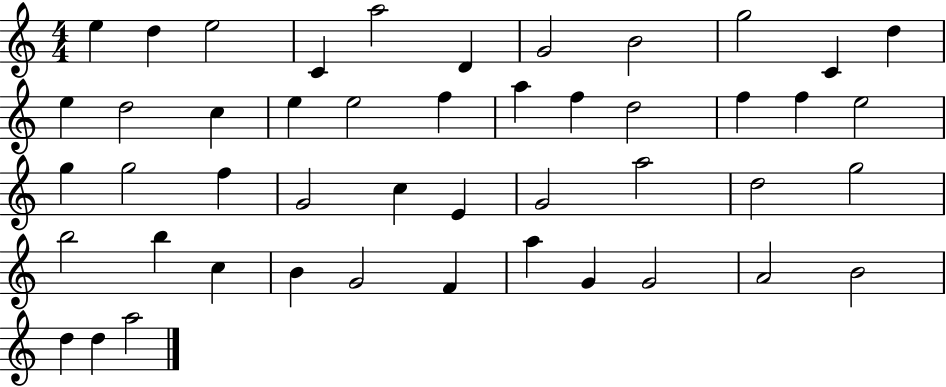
{
  \clef treble
  \numericTimeSignature
  \time 4/4
  \key c \major
  e''4 d''4 e''2 | c'4 a''2 d'4 | g'2 b'2 | g''2 c'4 d''4 | \break e''4 d''2 c''4 | e''4 e''2 f''4 | a''4 f''4 d''2 | f''4 f''4 e''2 | \break g''4 g''2 f''4 | g'2 c''4 e'4 | g'2 a''2 | d''2 g''2 | \break b''2 b''4 c''4 | b'4 g'2 f'4 | a''4 g'4 g'2 | a'2 b'2 | \break d''4 d''4 a''2 | \bar "|."
}